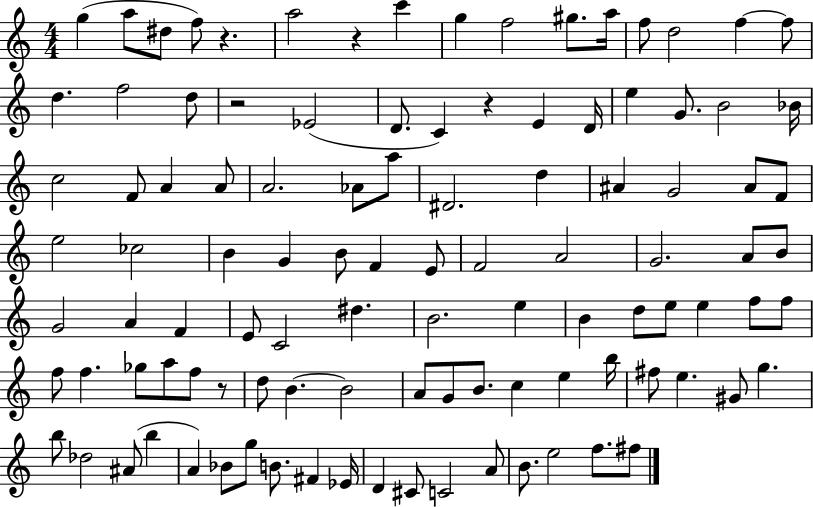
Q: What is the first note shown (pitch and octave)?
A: G5